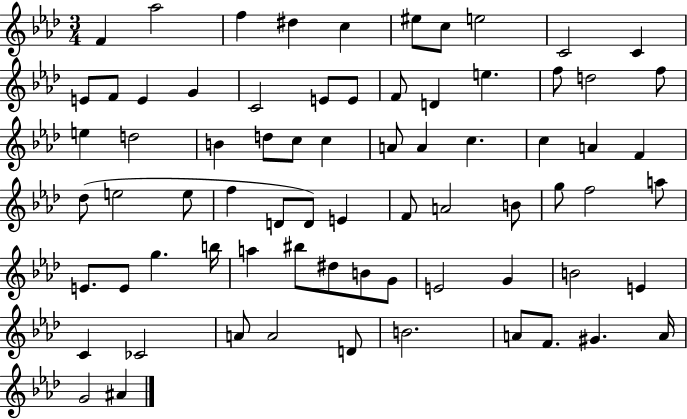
X:1
T:
M:3/4
L:1/8
K:Ab
F2 a4 | f2 ^d2 c2 | ^e c =e4 | C4 C2 |
=E F =E2 G2 | C4 =E =E | F =D2 =e3 | f =d4 f |
=e2 =d4 | =B2 =d c c2 | =A =A2 c3 | c2 =A2 F2 |
(d =e4 =e | f2 =D =D) =E2 | F =A4 =B | g f4 =a |
=E3/2 =E g3 =b/2 | =a2 ^b ^d =B G | =E4 G2 | =B4 =E2 |
C2 _C4 | =A =A4 =D | =B6 | =A F3/2 ^G3 =A/2 |
G4 ^A2 |]